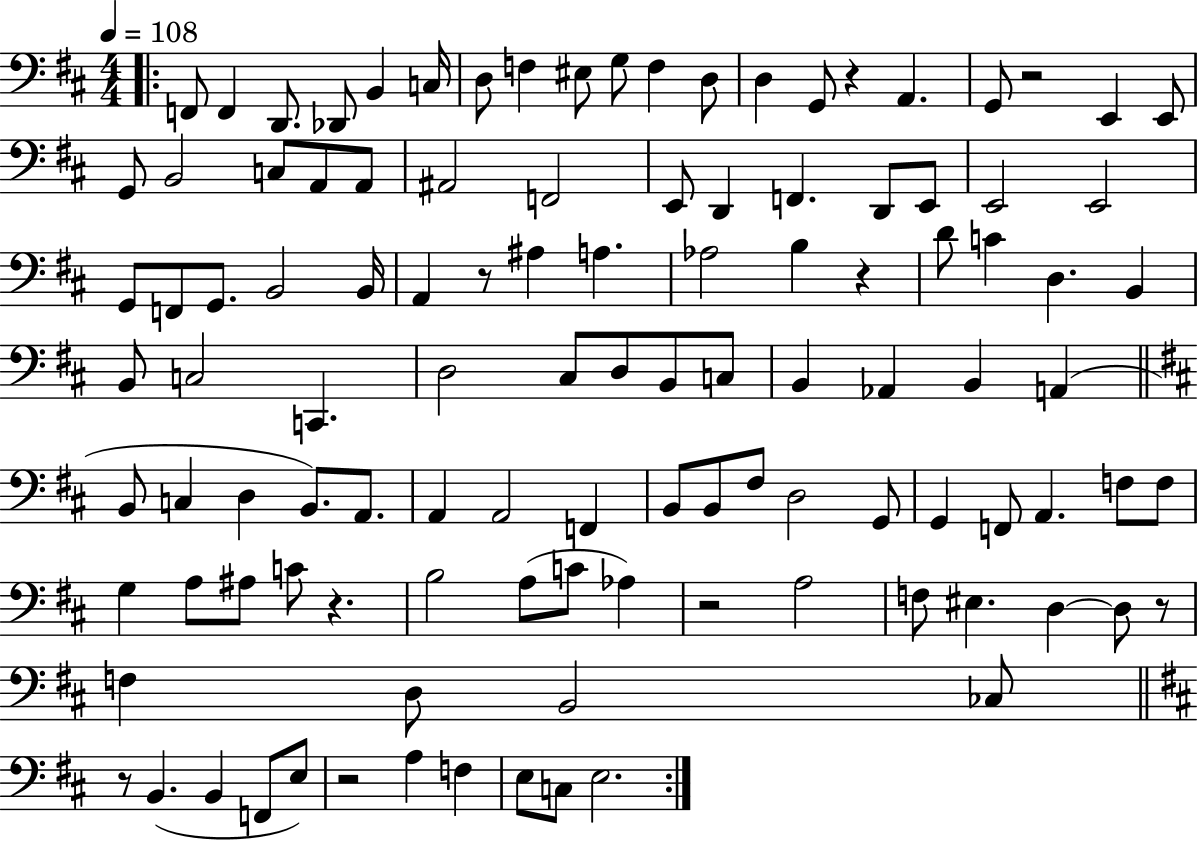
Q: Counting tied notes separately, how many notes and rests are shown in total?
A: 111